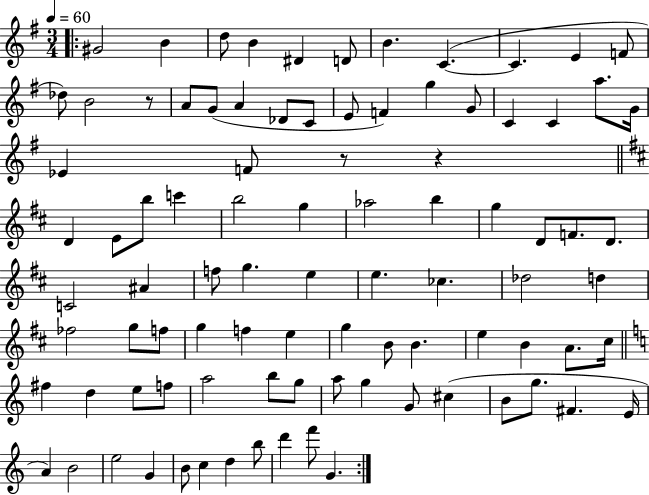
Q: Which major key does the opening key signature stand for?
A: G major